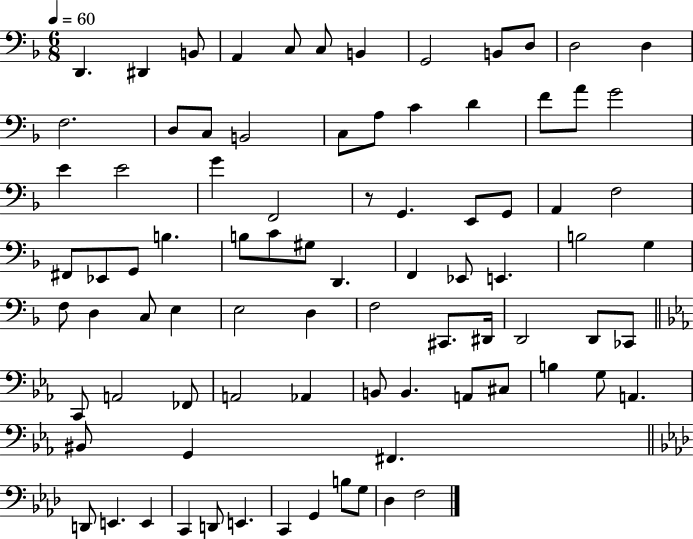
{
  \clef bass
  \numericTimeSignature
  \time 6/8
  \key f \major
  \tempo 4 = 60
  d,4. dis,4 b,8 | a,4 c8 c8 b,4 | g,2 b,8 d8 | d2 d4 | \break f2. | d8 c8 b,2 | c8 a8 c'4 d'4 | f'8 a'8 g'2 | \break e'4 e'2 | g'4 f,2 | r8 g,4. e,8 g,8 | a,4 f2 | \break fis,8 ees,8 g,8 b4. | b8 c'8 gis8 d,4. | f,4 ees,8 e,4. | b2 g4 | \break f8 d4 c8 e4 | e2 d4 | f2 cis,8. dis,16 | d,2 d,8 ces,8 | \break \bar "||" \break \key c \minor c,8 a,2 fes,8 | a,2 aes,4 | b,8 b,4. a,8 cis8 | b4 g8 a,4. | \break bis,8 g,4 fis,4. | \bar "||" \break \key f \minor d,8 e,4. e,4 | c,4 d,8 e,4. | c,4 g,4 b8 g8 | des4 f2 | \break \bar "|."
}